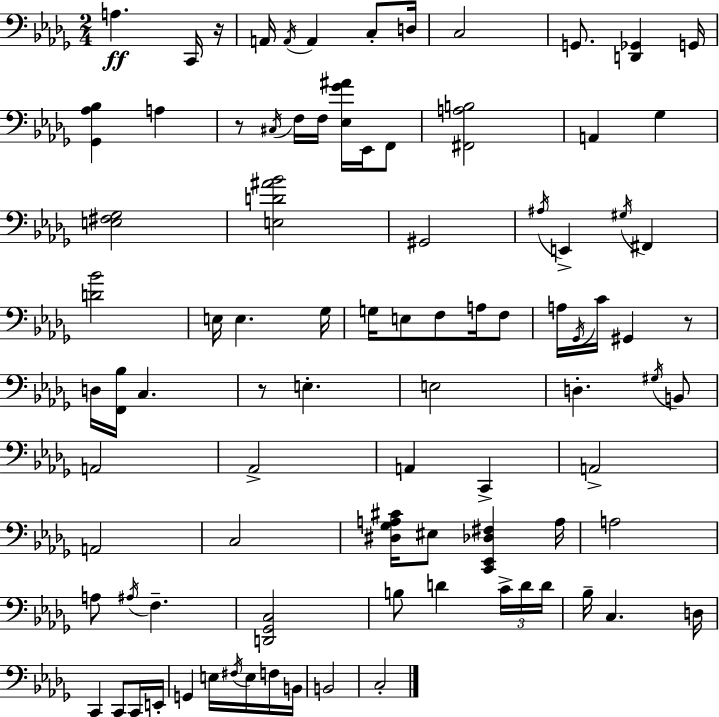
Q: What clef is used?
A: bass